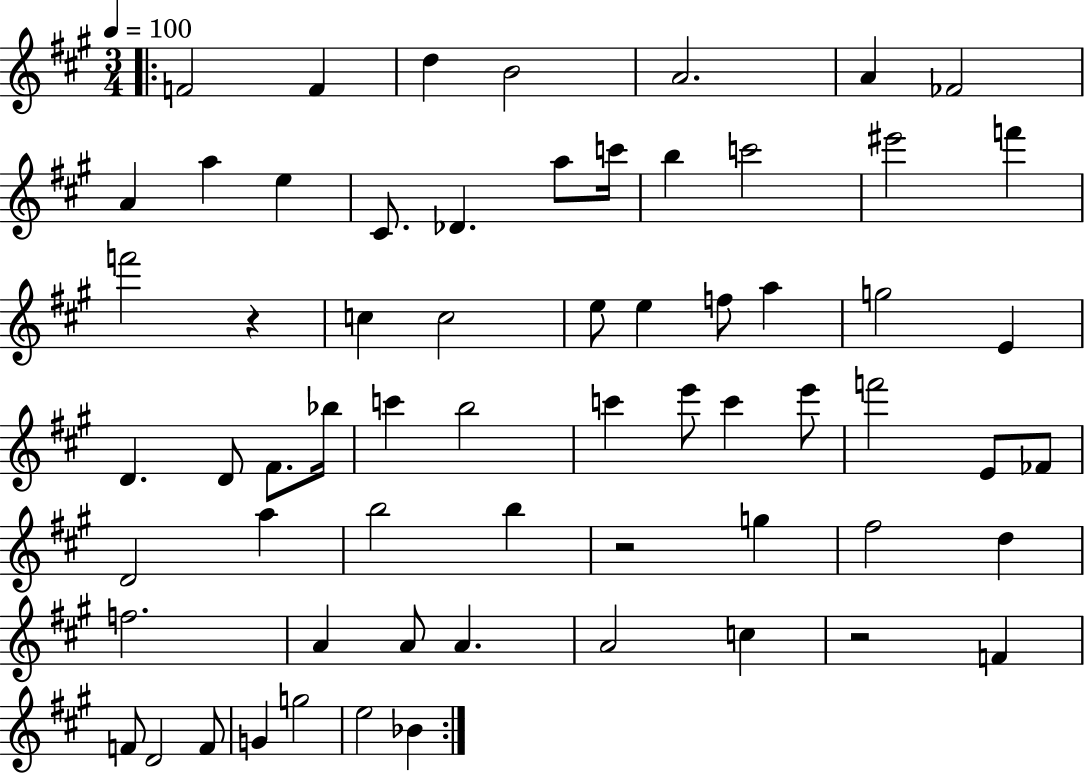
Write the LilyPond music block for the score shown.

{
  \clef treble
  \numericTimeSignature
  \time 3/4
  \key a \major
  \tempo 4 = 100
  \repeat volta 2 { \bar ".|:" f'2 f'4 | d''4 b'2 | a'2. | a'4 fes'2 | \break a'4 a''4 e''4 | cis'8. des'4. a''8 c'''16 | b''4 c'''2 | eis'''2 f'''4 | \break f'''2 r4 | c''4 c''2 | e''8 e''4 f''8 a''4 | g''2 e'4 | \break d'4. d'8 fis'8. bes''16 | c'''4 b''2 | c'''4 e'''8 c'''4 e'''8 | f'''2 e'8 fes'8 | \break d'2 a''4 | b''2 b''4 | r2 g''4 | fis''2 d''4 | \break f''2. | a'4 a'8 a'4. | a'2 c''4 | r2 f'4 | \break f'8 d'2 f'8 | g'4 g''2 | e''2 bes'4 | }
}